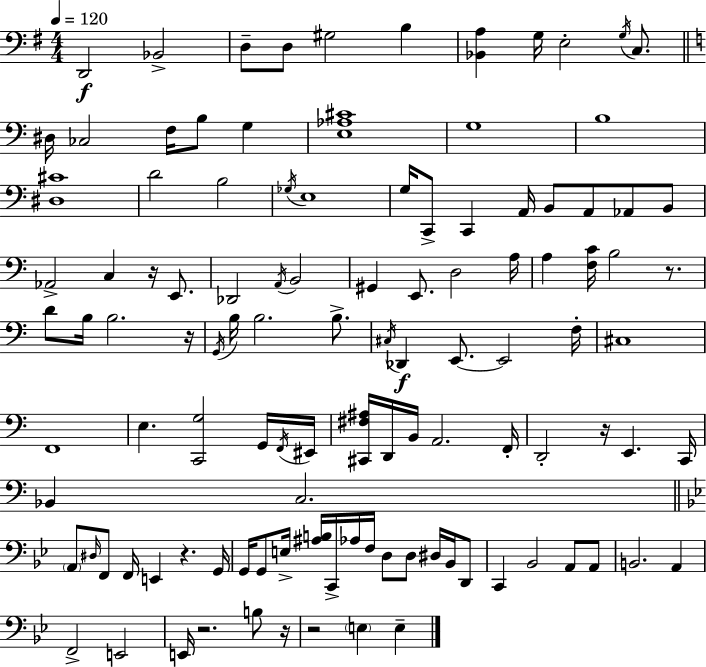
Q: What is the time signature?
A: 4/4